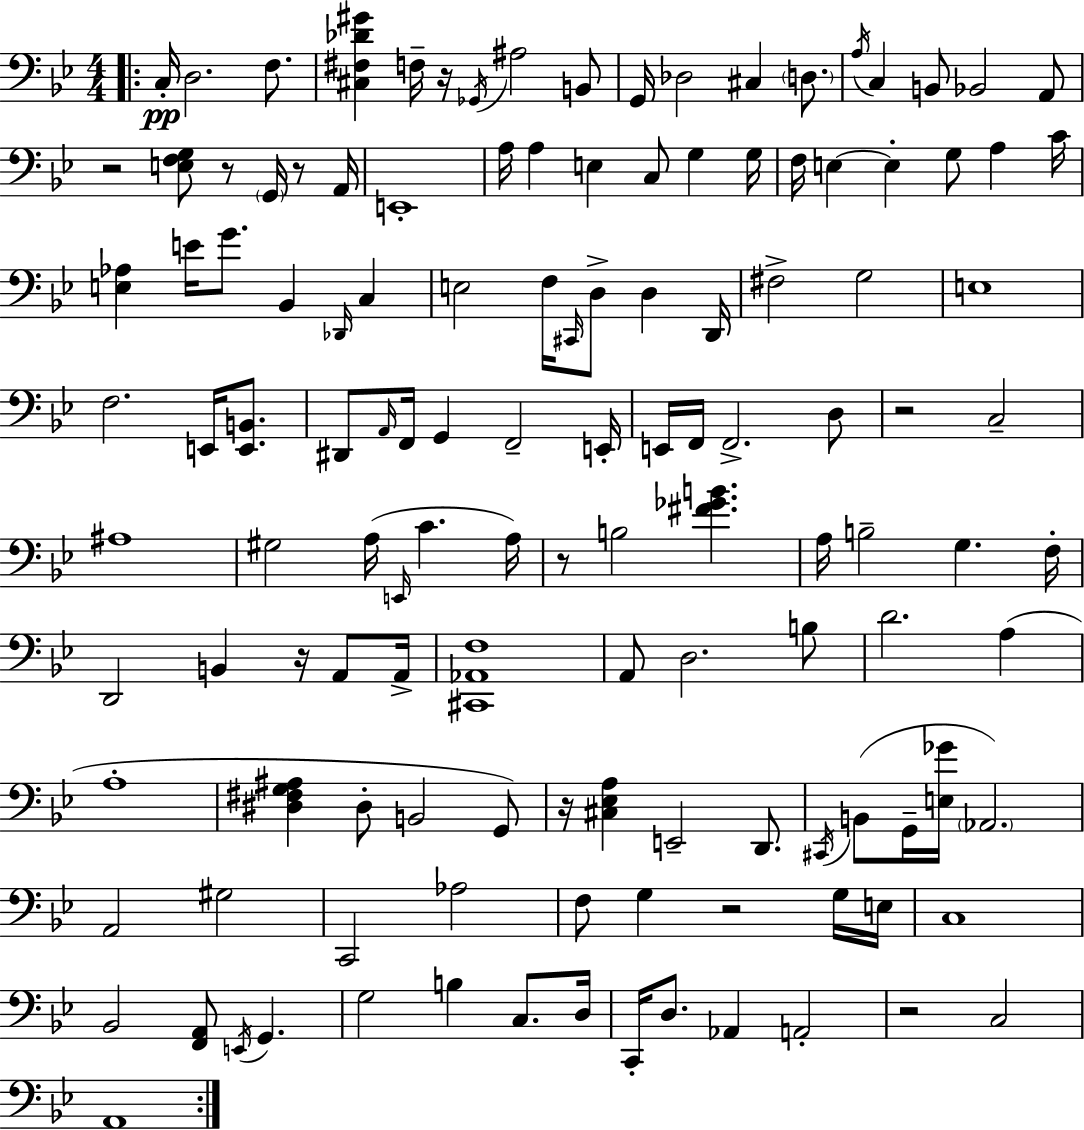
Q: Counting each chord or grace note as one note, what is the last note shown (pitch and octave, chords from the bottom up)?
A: A2